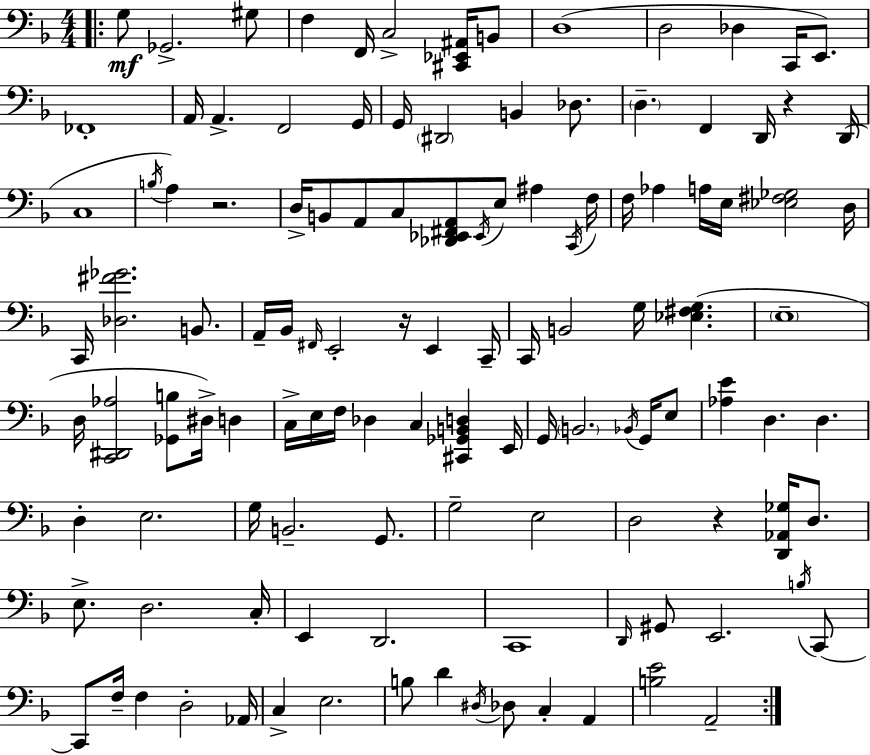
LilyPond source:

{
  \clef bass
  \numericTimeSignature
  \time 4/4
  \key f \major
  \repeat volta 2 { \bar ".|:" g8\mf ges,2.-> gis8 | f4 f,16 c2-> <cis, ees, ais,>16 b,8 | d1( | d2 des4 c,16 e,8.) | \break fes,1-. | a,16 a,4.-> f,2 g,16 | g,16 \parenthesize dis,2 b,4 des8. | \parenthesize d4.-- f,4 d,16 r4 d,16( | \break c1 | \acciaccatura { b16 } a4) r2. | d16-> b,8 a,8 c8 <des, ees, fis, a,>8 \acciaccatura { ees,16 } e8 ais4 \acciaccatura { c,16 } f16 | f16 aes4 a16 e16 <ees fis ges>2 d16 | \break c,16 <des fis' ges'>2. b,8. | a,16-- bes,16 \grace { fis,16 } e,2-. r16 e,4 c,16-- | c,16 b,2 g16 <ees fis g>4.( | \parenthesize e1-- | \break d16 <c, dis, aes>2 <ges, b>8 dis16->) d4 | c16-> e16 f16 des4 c4 <cis, ges, b, d>4 e,16 | g,16 \parenthesize b,2. \acciaccatura { bes,16 } g,16 e8 | <aes e'>4 d4. d4. | \break d4-. e2. | g16 b,2.-- g,8. | g2-- e2 | d2 r4 <d, aes, ges>16 d8. | \break e8.-> d2. c16-. | e,4 d,2. | c,1 | \grace { d,16 } gis,8 e,2. \acciaccatura { b16 } c,8~ | \break c,8 f16-- f4 d2-. aes,16 | c4-> e2. | b8 d'4 \acciaccatura { dis16 } des8 c4-. a,4 | <b e'>2 a,2-- | \break }
}